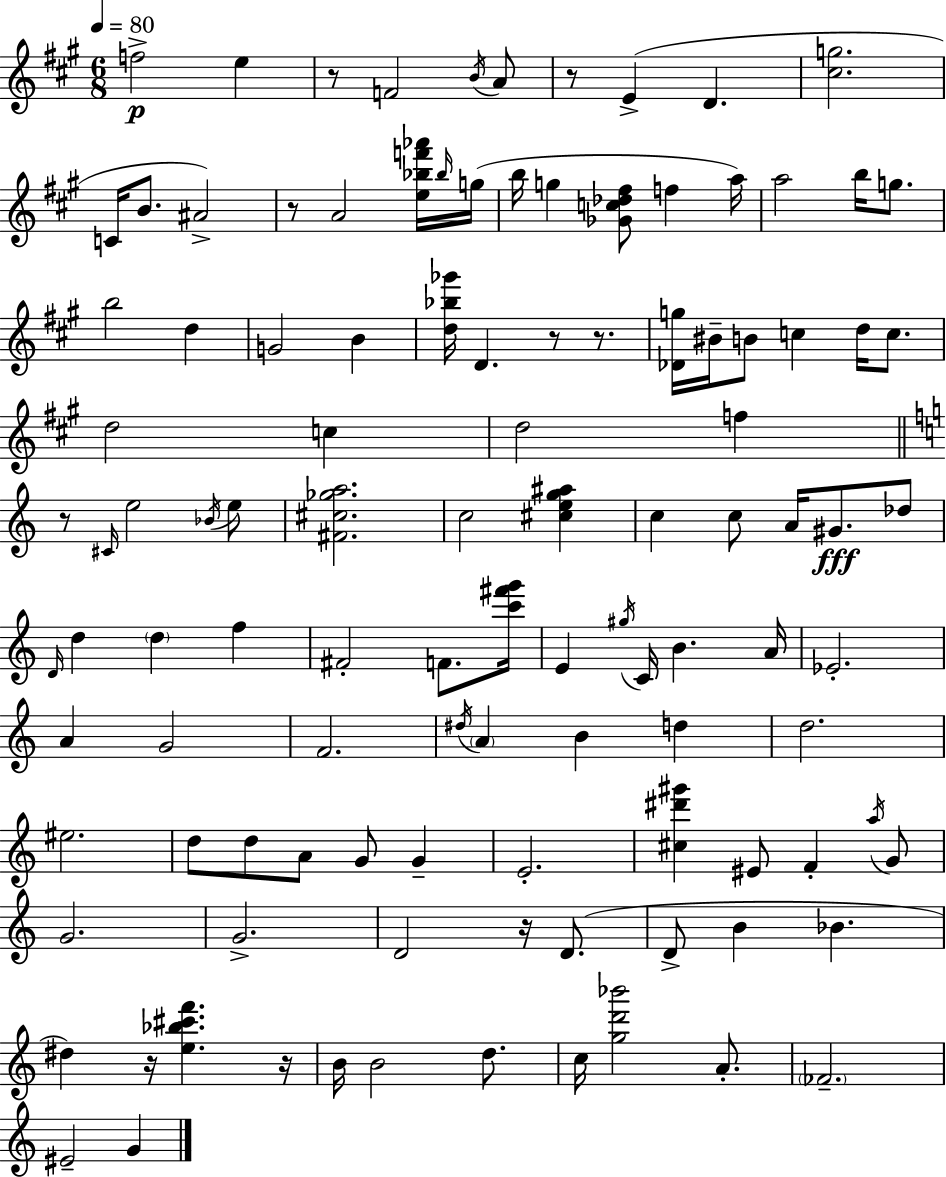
X:1
T:
M:6/8
L:1/8
Q:1/4=80
K:A
!p!!accent!=f4 e2 | z =F4 {/B/2} A | z (!accent!E2 D3 | [c=g]6 |
=C/2 B3/2 !accent!^A4) | z A4 [e_b=f'_a']/2 {_b/2} (=g/2 | b/2 =g2 [_G=c_df] =f2 a/2) | a4 b/2 =g3/2 |
b4 d2 | =G4 B2 | [d_b_g']/2 D3 z z3/2 | [_D=g]/2 !tenuto!^B/2 =B =c2 =d/2 =c3/2 |
d4 =c2 | d4 =f2 ||
K:C
z {^C/2} e4 {/_B/2} e | [^F^c_ga]6 | c4 [^ceg^a]2 | c2 c A/2 !fff!^G3/2 _d |
{D/2} d2 d2 f2 | .^F4 =F3/2 [c'^f'g']/2 | E2 {/^g/2} C/2 B3 A/2 | ._E6 |
A2 G4 | F6 | {/^d/2} A2 B2 =d2 | d6 |
^e6 | d d A G !tenuto!G2 | .E6 | [^c^d'^g']2 ^E .F2 {/a/2} =G |
G6 | !accent!G6 | D4 z/2 (D3/2 | !accent!D B2 _B3 |
^d2) z/2 [e_b^c'f']3 z/2 | B/2 B4 d3/2 | c/2 [gd'_b']4 .A3/2 | !tenuto!_F6 |
!tenuto!^E4 G2 |]